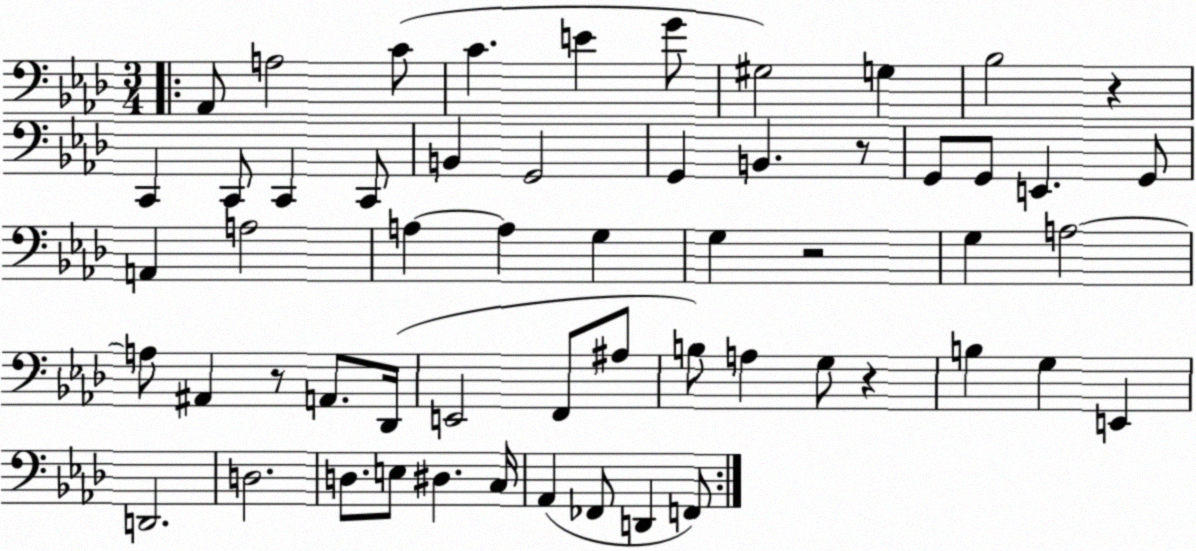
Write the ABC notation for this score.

X:1
T:
M:3/4
L:1/8
K:Ab clef=bass
|: A,, =A,4 (C | C3 =E2 G | ^G,4) =G,2 | B,4 z2 |
C,,2 C,, C,,2 C,, | =B,,2 G,,4 | G,,2 =B,,3 z | G,, G,, =E,,3 G,, |
=A,,2 =A,4 | =A,2- =A,2 G,2 | G,2 z4 | G,2 =A,4- |
=A, ^A,,2 z =A,,3/2 (D,,/2 | =E,,4 F,, ^A, | =B,) =A,2 G, z2 | =B,2 G,2 =E,,2 |
=D,,6 | =D,6 | =D,3/2 =E, ^D,3 C,/2 | (A,,2 _F,, =D,,2 =F,,) :|